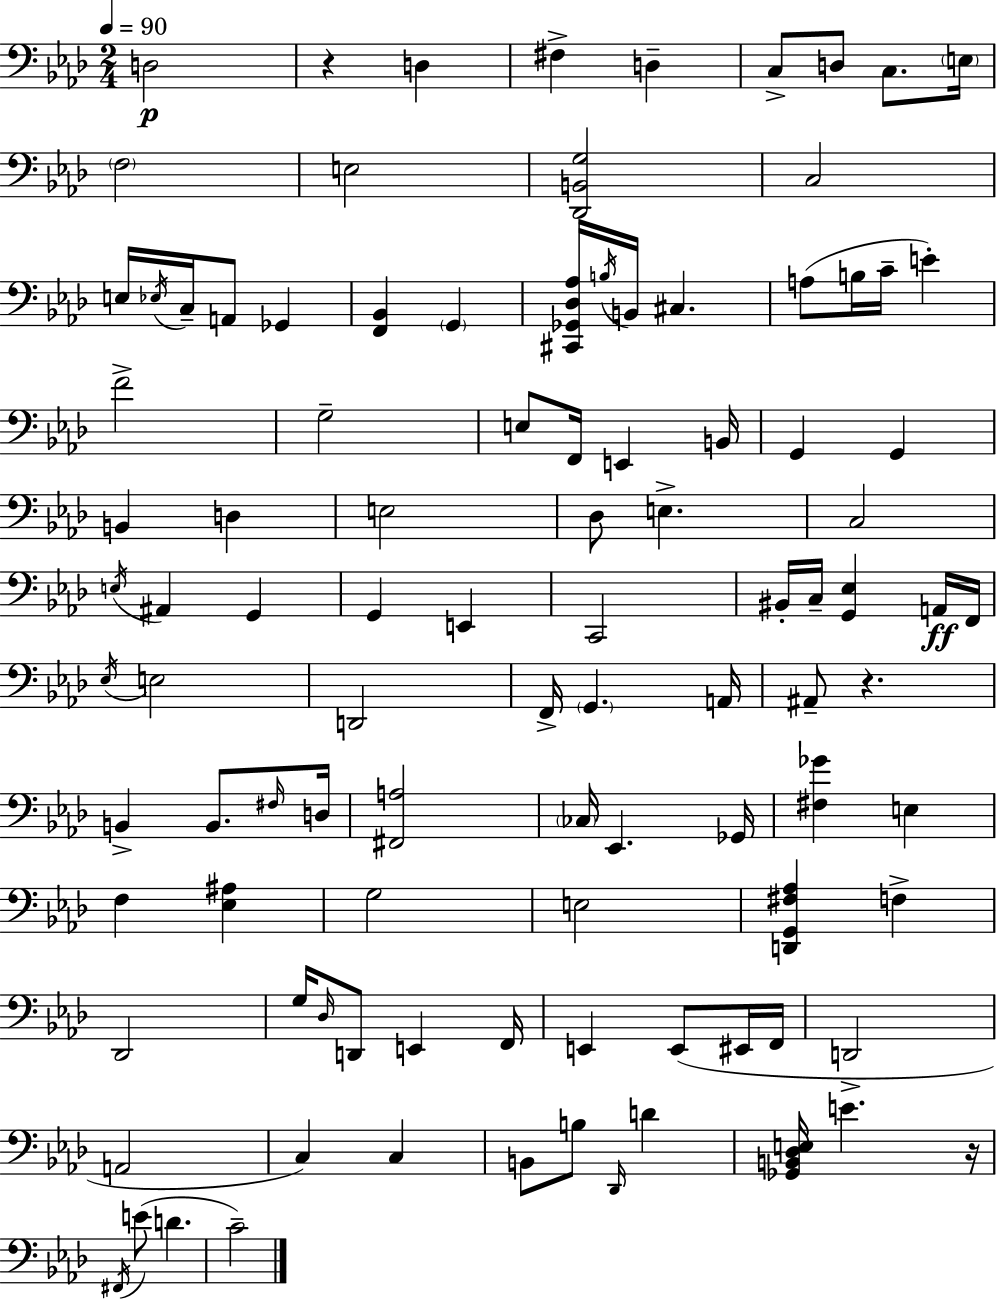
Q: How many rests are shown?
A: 3